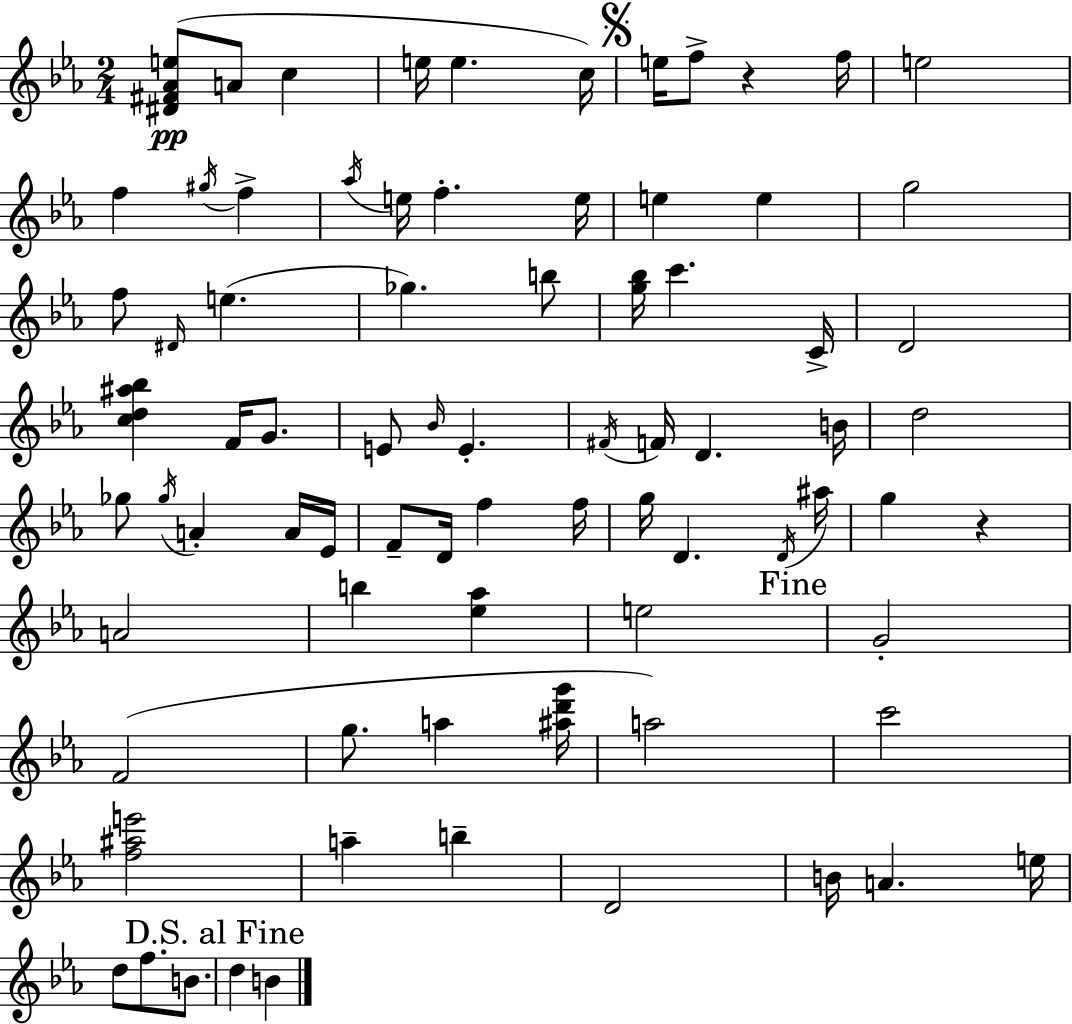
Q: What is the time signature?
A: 2/4